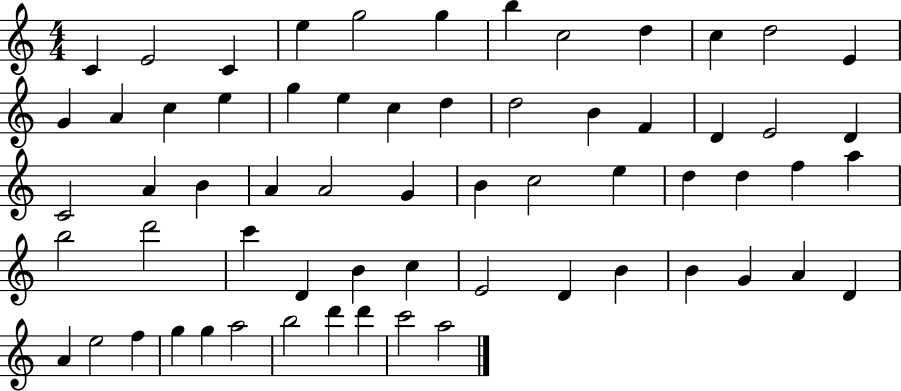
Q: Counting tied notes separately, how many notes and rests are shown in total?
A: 63